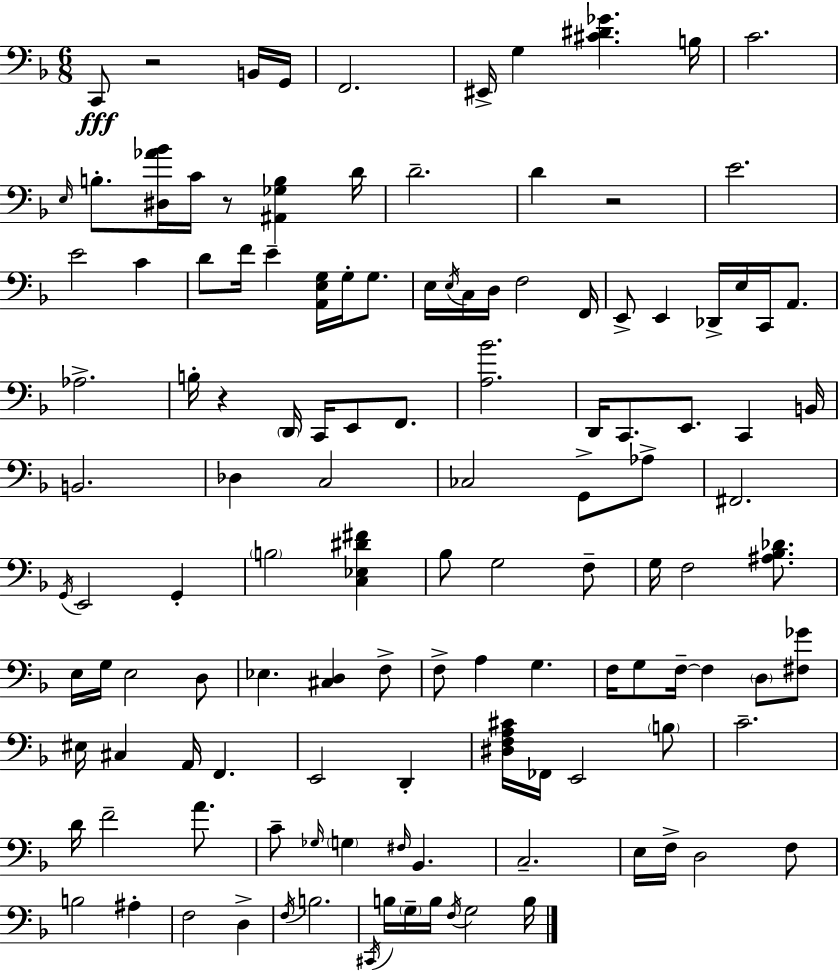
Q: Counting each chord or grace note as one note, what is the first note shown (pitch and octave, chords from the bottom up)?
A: C2